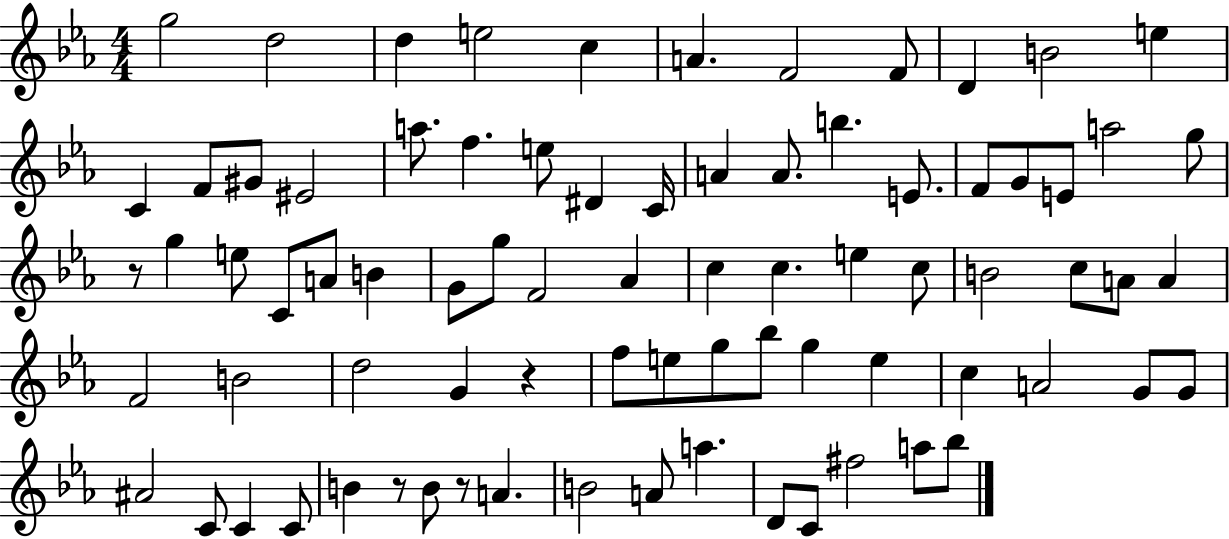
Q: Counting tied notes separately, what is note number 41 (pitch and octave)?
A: E5